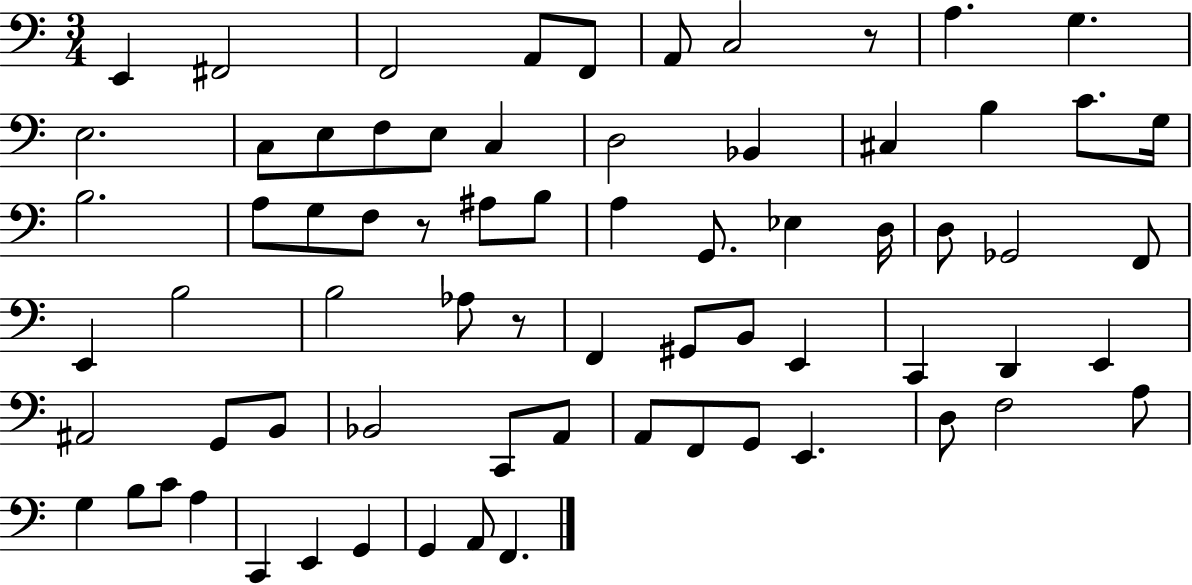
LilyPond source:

{
  \clef bass
  \numericTimeSignature
  \time 3/4
  \key c \major
  e,4 fis,2 | f,2 a,8 f,8 | a,8 c2 r8 | a4. g4. | \break e2. | c8 e8 f8 e8 c4 | d2 bes,4 | cis4 b4 c'8. g16 | \break b2. | a8 g8 f8 r8 ais8 b8 | a4 g,8. ees4 d16 | d8 ges,2 f,8 | \break e,4 b2 | b2 aes8 r8 | f,4 gis,8 b,8 e,4 | c,4 d,4 e,4 | \break ais,2 g,8 b,8 | bes,2 c,8 a,8 | a,8 f,8 g,8 e,4. | d8 f2 a8 | \break g4 b8 c'8 a4 | c,4 e,4 g,4 | g,4 a,8 f,4. | \bar "|."
}